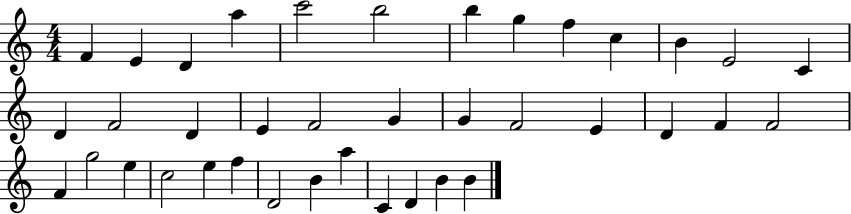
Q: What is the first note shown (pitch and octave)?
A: F4